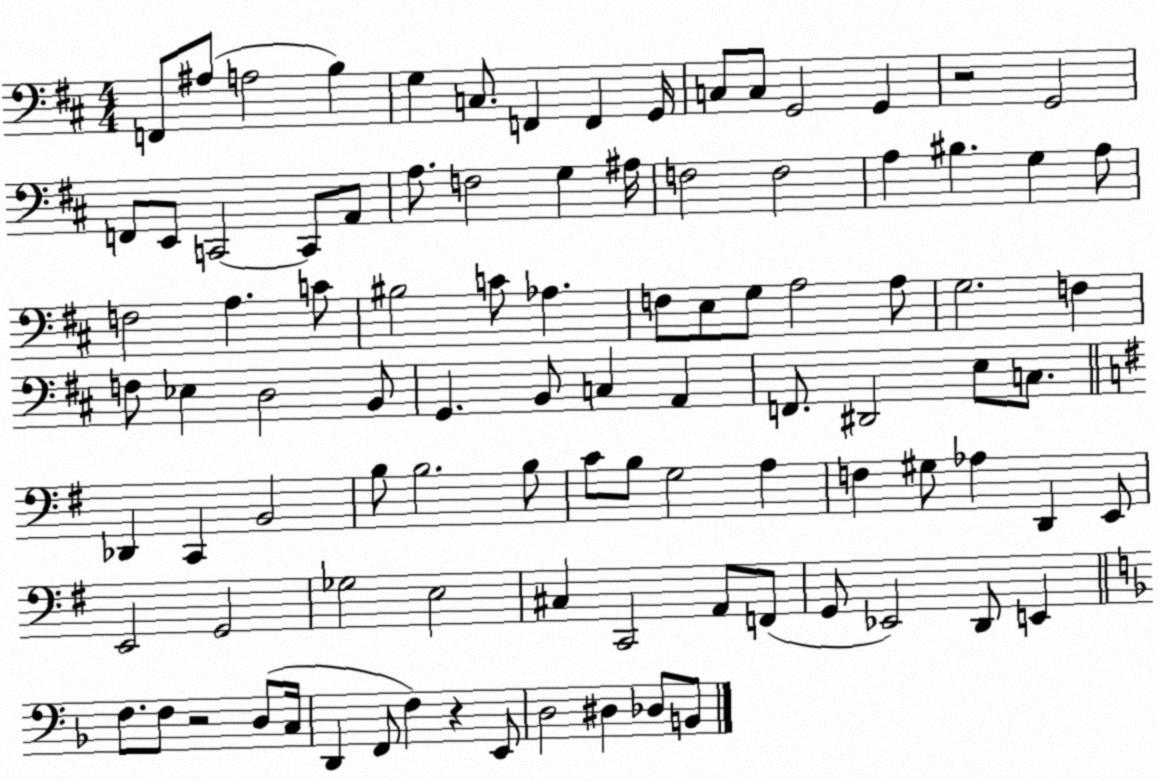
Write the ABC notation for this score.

X:1
T:
M:4/4
L:1/8
K:D clef=bass
=F,, (^A, =A,4 B,2) | G,2 =C,3/2 =F,,2 =F,,2 G,,/2 | =C, =C, G,,4 G,,2 | z4 G,,4 |
=F,, E,, =C,,4- =C,, A,, | A,3/2 =F,4 G,2 ^A,/2 | =F,4 =F,4 | A,2 ^B,3 G,2 A, |
=F,4 A,3 =C | ^B,4 =C _A,3 | =F, E, G, A,4 A, | G,6 =F,2 |
=F, _E,2 D,4 B,, | G,,3 B,, =C,2 A,,2 | =F,,3/2 ^D,,4 E, =C,3/2 ||
K:Em clef=bass
_D,,2 C,,2 B,,4 | B, B,6 B, | C B, G,4 A,2 | =F,2 ^G, _A,2 D,,2 E,, |
E,,4 G,,4 | _G,4 E,4 | ^C,2 =C,,4 A,, (=F,, | G,, _E,,4) D,, =E,,2 ||
K:F clef=bass
F,3/2 F, z4 (D, C,/2 | D,,2 F,, F,2) z2 E,, | D,4 ^D,2 _D, =B,, |]